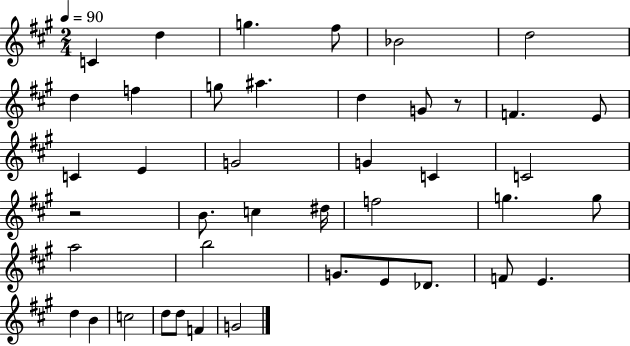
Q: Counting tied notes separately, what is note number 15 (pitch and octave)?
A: C4